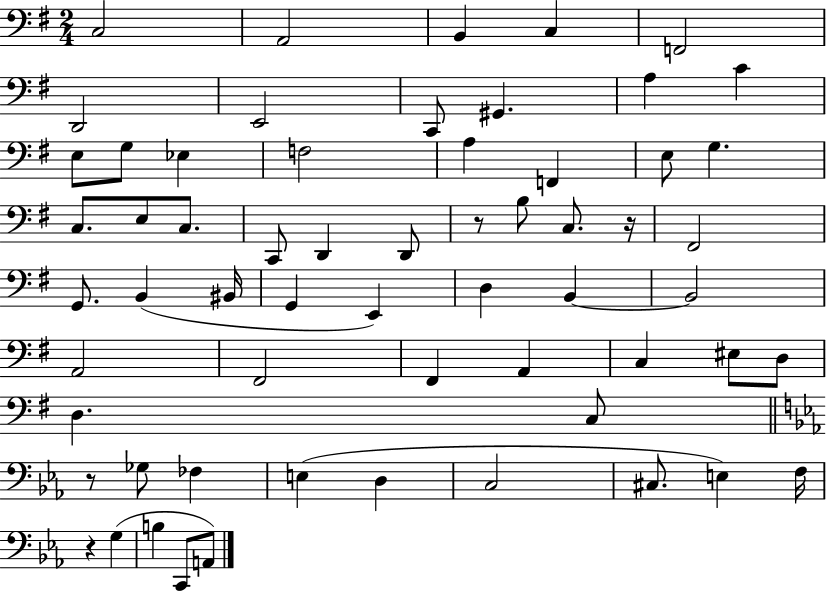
C3/h A2/h B2/q C3/q F2/h D2/h E2/h C2/e G#2/q. A3/q C4/q E3/e G3/e Eb3/q F3/h A3/q F2/q E3/e G3/q. C3/e. E3/e C3/e. C2/e D2/q D2/e R/e B3/e C3/e. R/s F#2/h G2/e. B2/q B#2/s G2/q E2/q D3/q B2/q B2/h A2/h F#2/h F#2/q A2/q C3/q E#3/e D3/e D3/q. C3/e R/e Gb3/e Fb3/q E3/q D3/q C3/h C#3/e. E3/q F3/s R/q G3/q B3/q C2/e A2/e